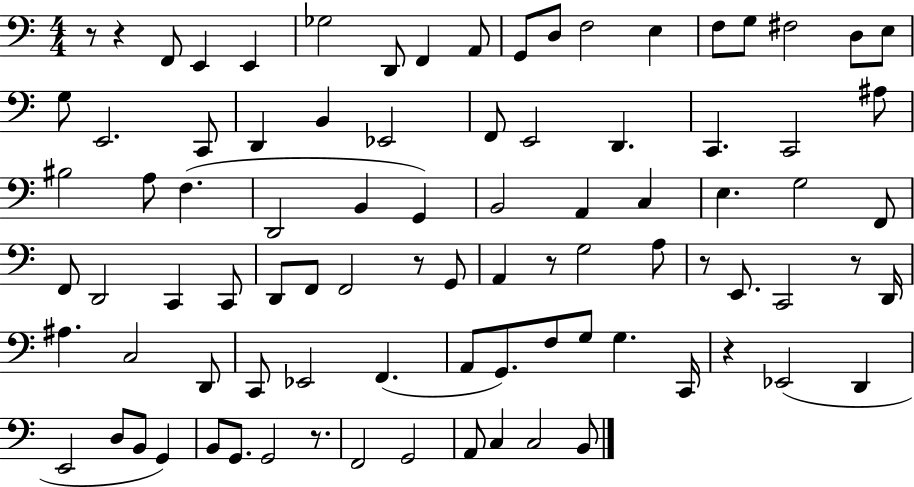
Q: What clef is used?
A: bass